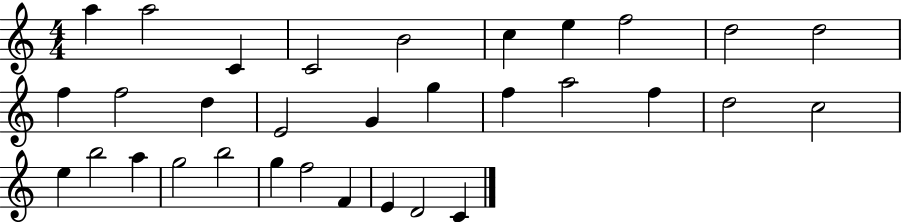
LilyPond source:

{
  \clef treble
  \numericTimeSignature
  \time 4/4
  \key c \major
  a''4 a''2 c'4 | c'2 b'2 | c''4 e''4 f''2 | d''2 d''2 | \break f''4 f''2 d''4 | e'2 g'4 g''4 | f''4 a''2 f''4 | d''2 c''2 | \break e''4 b''2 a''4 | g''2 b''2 | g''4 f''2 f'4 | e'4 d'2 c'4 | \break \bar "|."
}